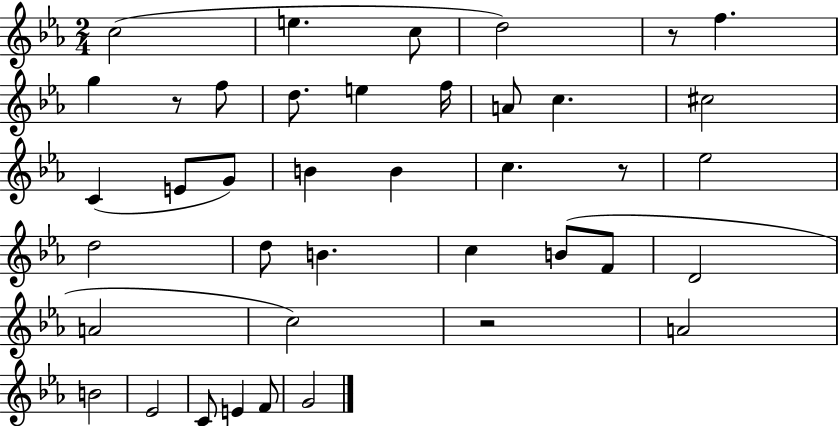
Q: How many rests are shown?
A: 4